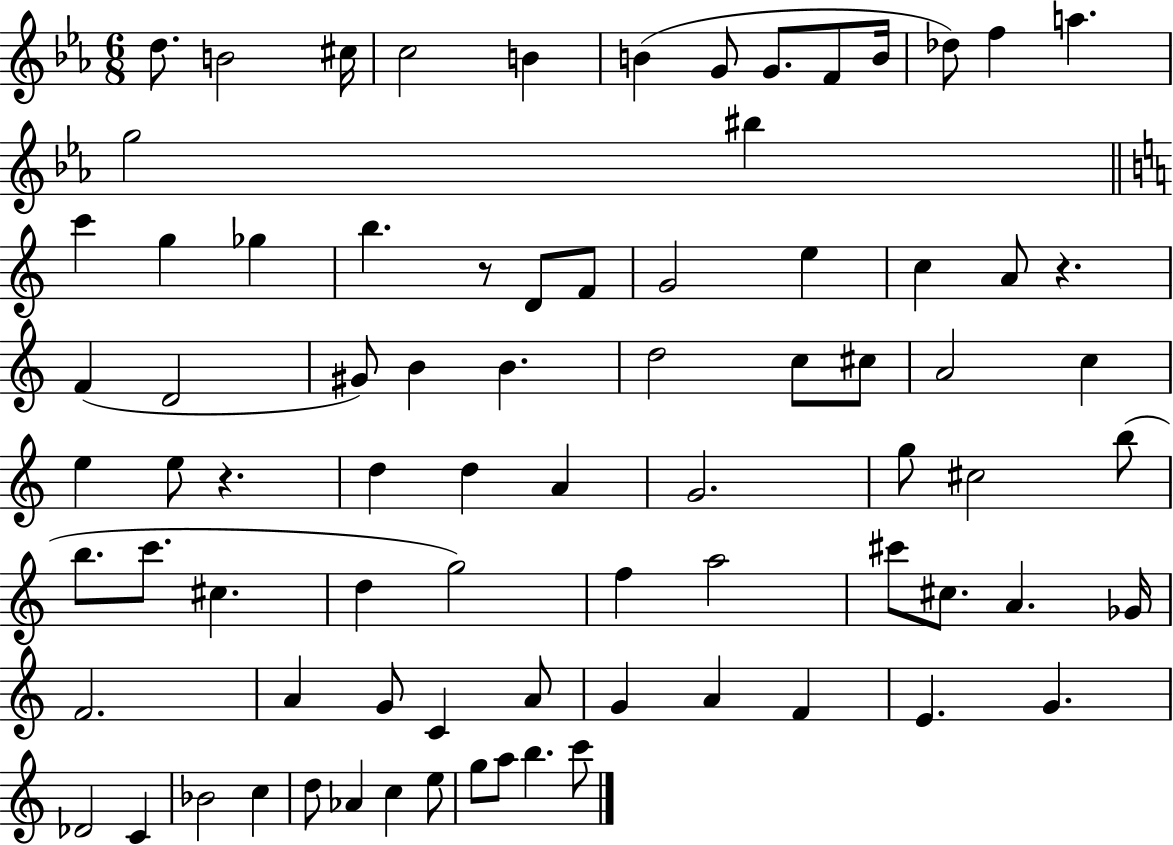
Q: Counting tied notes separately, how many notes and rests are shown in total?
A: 80